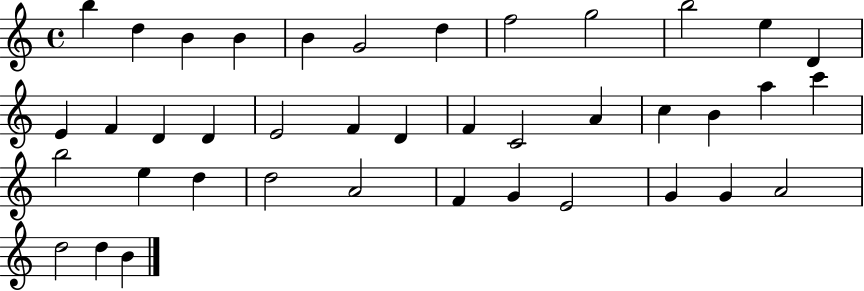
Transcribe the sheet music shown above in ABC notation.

X:1
T:
M:C
L:1/8
K:C
b2 d2 B2 B2 | B2 G4 d2 | f4 g4 | b4 e2 D2 |
E2 F2 D2 D2 | E4 F2 D2 | F2 C4 A2 | c2 B2 a2 c'2 |
b4 e2 d2 | d4 A4 | F2 G2 E4 | G2 G2 A4 |
d4 d2 B2 |]